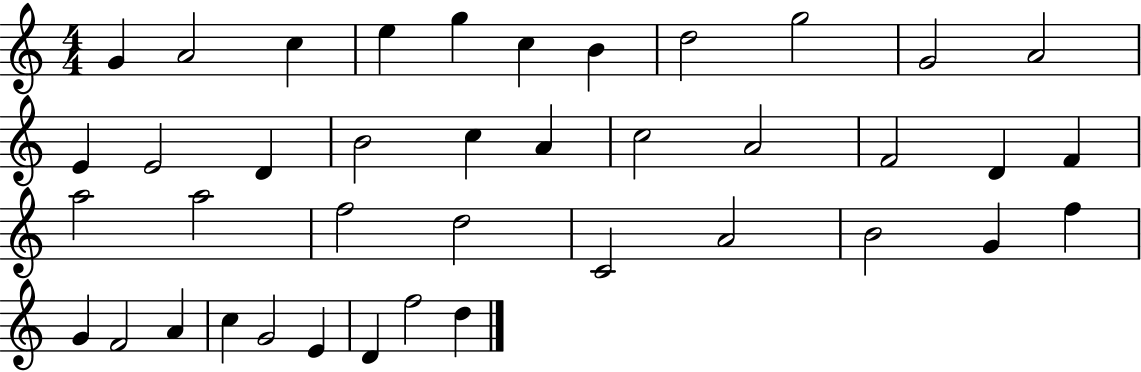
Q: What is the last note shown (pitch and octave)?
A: D5